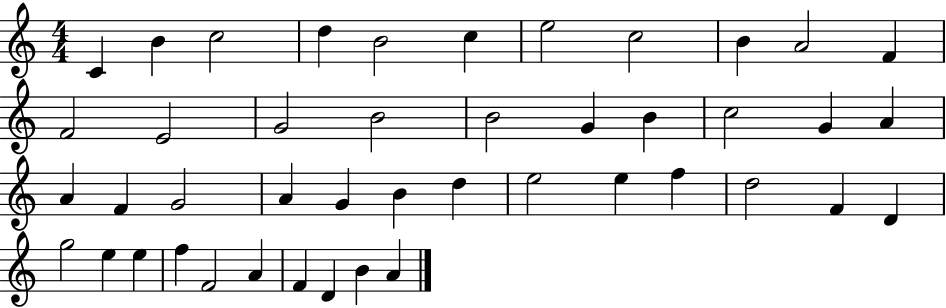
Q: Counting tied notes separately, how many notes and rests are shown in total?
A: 44